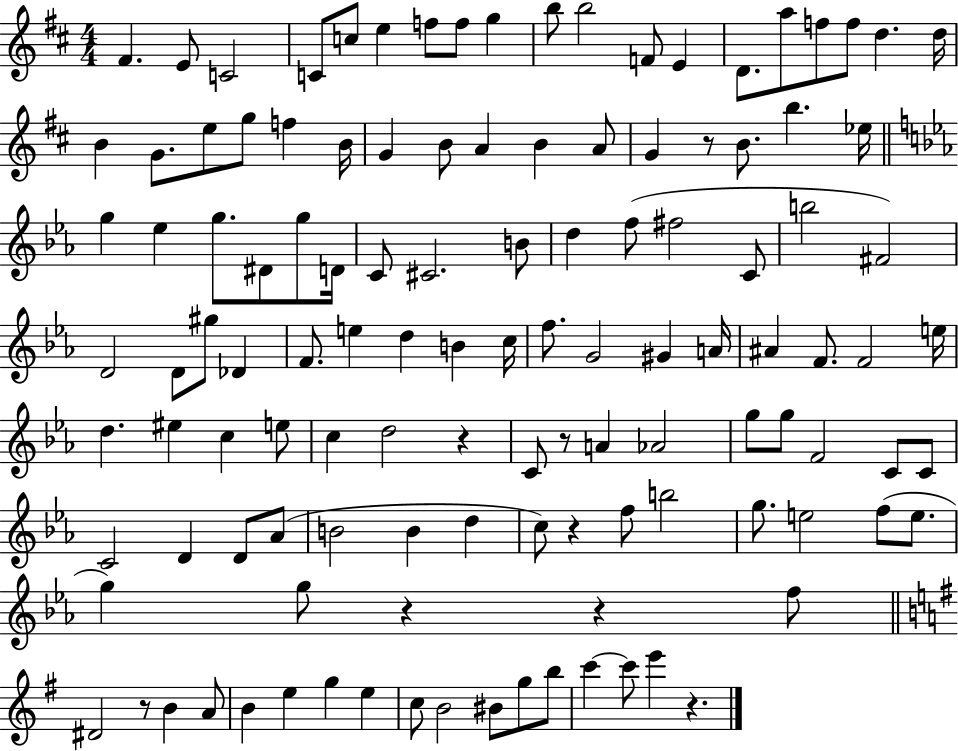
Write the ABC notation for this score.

X:1
T:
M:4/4
L:1/8
K:D
F3 E =C4 | =C =c e2 =f =f g2 | b b4 =F E2 | D3/2 a =f =f d3 d/2 |
B2 G3/2 e g =f2 B/2 | G2 B A2 B2 A | G2 z B3/2 b3 _e/2 ||
K:Eb
g2 e2 g3/2 ^D g =D/2 | C ^C6 =B | d2 (f ^f4 C | =b4 ^F4) |
D4 D ^g _D2 | F3/2 =e2 d2 =B2 c/2 | f3/2 G4 ^G2 =A/2 | ^A2 F3/2 F4 =e/2 |
d3 ^e2 c2 =e | c2 d4 z2 | C z =A2 _A4 | g g F4 C C |
C4 D2 D (A | =B4 =B2 d2 | c) z2 f =b4 | g3/2 =e4 (f =e3/2 |
g2) g z2 z2 f ||
K:Em
^D4 z B2 A | B2 e2 g2 e2 | c B4 ^B g =b | c'2- c' e'2 z3 |]